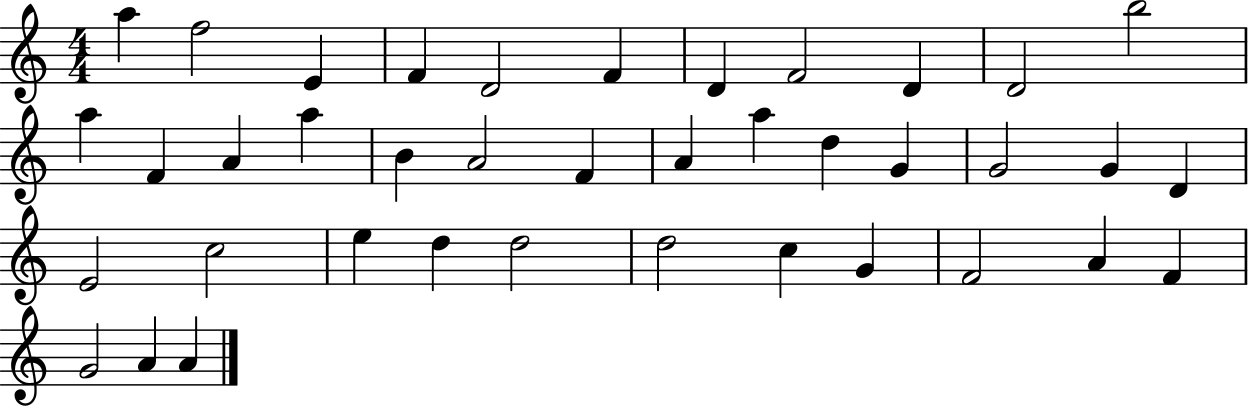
{
  \clef treble
  \numericTimeSignature
  \time 4/4
  \key c \major
  a''4 f''2 e'4 | f'4 d'2 f'4 | d'4 f'2 d'4 | d'2 b''2 | \break a''4 f'4 a'4 a''4 | b'4 a'2 f'4 | a'4 a''4 d''4 g'4 | g'2 g'4 d'4 | \break e'2 c''2 | e''4 d''4 d''2 | d''2 c''4 g'4 | f'2 a'4 f'4 | \break g'2 a'4 a'4 | \bar "|."
}